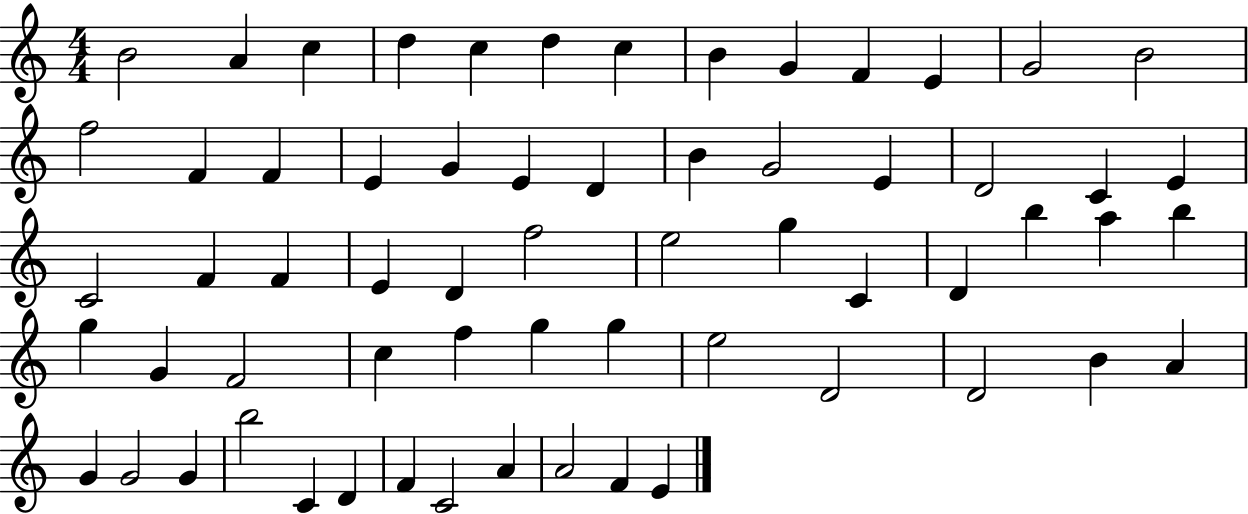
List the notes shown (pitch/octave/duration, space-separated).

B4/h A4/q C5/q D5/q C5/q D5/q C5/q B4/q G4/q F4/q E4/q G4/h B4/h F5/h F4/q F4/q E4/q G4/q E4/q D4/q B4/q G4/h E4/q D4/h C4/q E4/q C4/h F4/q F4/q E4/q D4/q F5/h E5/h G5/q C4/q D4/q B5/q A5/q B5/q G5/q G4/q F4/h C5/q F5/q G5/q G5/q E5/h D4/h D4/h B4/q A4/q G4/q G4/h G4/q B5/h C4/q D4/q F4/q C4/h A4/q A4/h F4/q E4/q